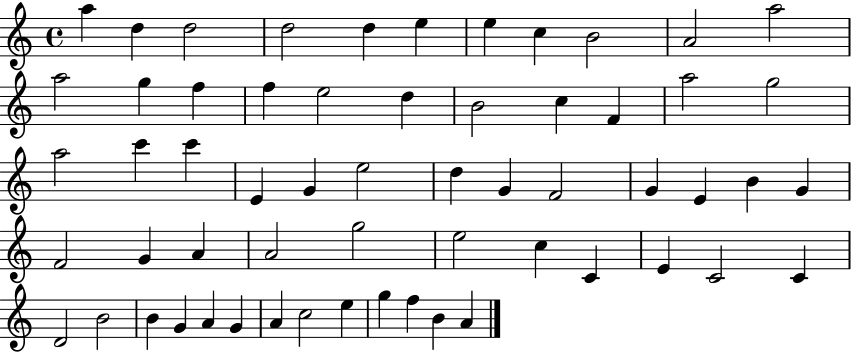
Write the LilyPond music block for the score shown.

{
  \clef treble
  \time 4/4
  \defaultTimeSignature
  \key c \major
  a''4 d''4 d''2 | d''2 d''4 e''4 | e''4 c''4 b'2 | a'2 a''2 | \break a''2 g''4 f''4 | f''4 e''2 d''4 | b'2 c''4 f'4 | a''2 g''2 | \break a''2 c'''4 c'''4 | e'4 g'4 e''2 | d''4 g'4 f'2 | g'4 e'4 b'4 g'4 | \break f'2 g'4 a'4 | a'2 g''2 | e''2 c''4 c'4 | e'4 c'2 c'4 | \break d'2 b'2 | b'4 g'4 a'4 g'4 | a'4 c''2 e''4 | g''4 f''4 b'4 a'4 | \break \bar "|."
}